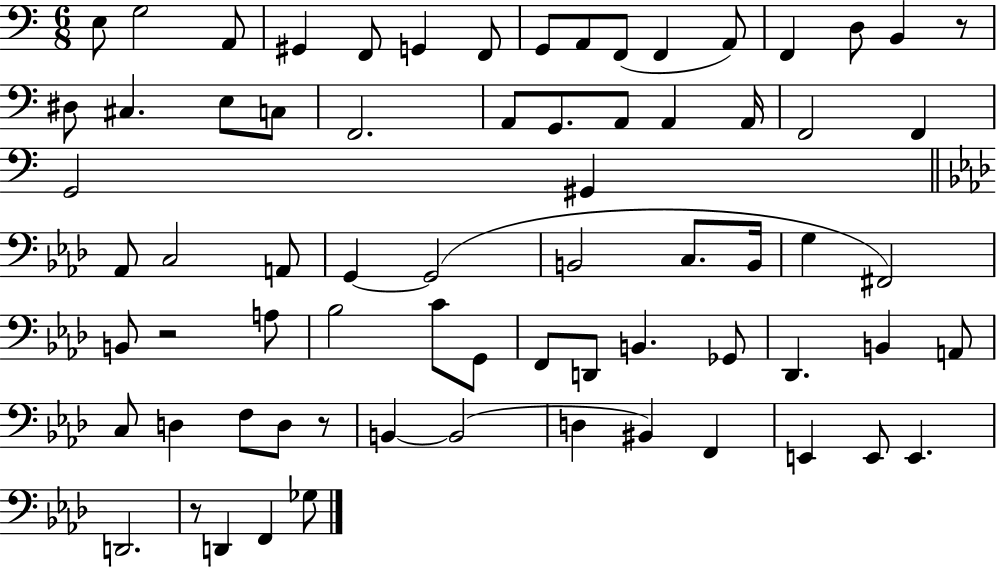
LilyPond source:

{
  \clef bass
  \numericTimeSignature
  \time 6/8
  \key c \major
  e8 g2 a,8 | gis,4 f,8 g,4 f,8 | g,8 a,8 f,8( f,4 a,8) | f,4 d8 b,4 r8 | \break dis8 cis4. e8 c8 | f,2. | a,8 g,8. a,8 a,4 a,16 | f,2 f,4 | \break g,2 gis,4 | \bar "||" \break \key f \minor aes,8 c2 a,8 | g,4~ g,2( | b,2 c8. b,16 | g4 fis,2) | \break b,8 r2 a8 | bes2 c'8 g,8 | f,8 d,8 b,4. ges,8 | des,4. b,4 a,8 | \break c8 d4 f8 d8 r8 | b,4~ b,2( | d4 bis,4) f,4 | e,4 e,8 e,4. | \break d,2. | r8 d,4 f,4 ges8 | \bar "|."
}